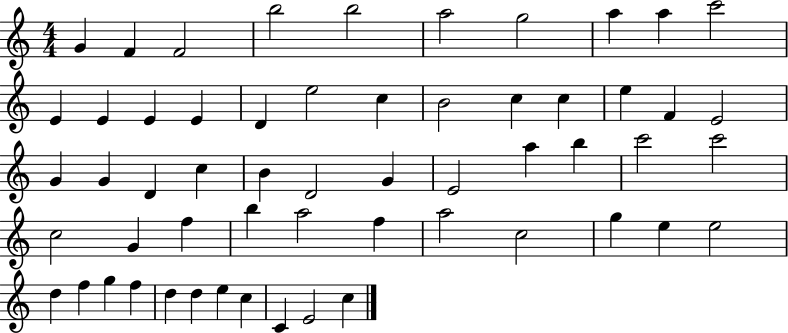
G4/q F4/q F4/h B5/h B5/h A5/h G5/h A5/q A5/q C6/h E4/q E4/q E4/q E4/q D4/q E5/h C5/q B4/h C5/q C5/q E5/q F4/q E4/h G4/q G4/q D4/q C5/q B4/q D4/h G4/q E4/h A5/q B5/q C6/h C6/h C5/h G4/q F5/q B5/q A5/h F5/q A5/h C5/h G5/q E5/q E5/h D5/q F5/q G5/q F5/q D5/q D5/q E5/q C5/q C4/q E4/h C5/q